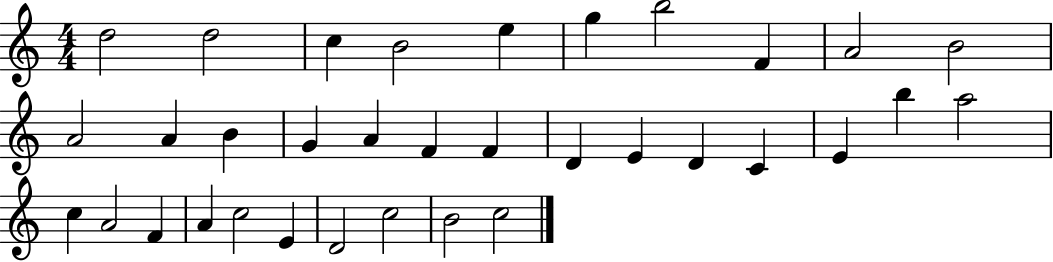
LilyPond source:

{
  \clef treble
  \numericTimeSignature
  \time 4/4
  \key c \major
  d''2 d''2 | c''4 b'2 e''4 | g''4 b''2 f'4 | a'2 b'2 | \break a'2 a'4 b'4 | g'4 a'4 f'4 f'4 | d'4 e'4 d'4 c'4 | e'4 b''4 a''2 | \break c''4 a'2 f'4 | a'4 c''2 e'4 | d'2 c''2 | b'2 c''2 | \break \bar "|."
}